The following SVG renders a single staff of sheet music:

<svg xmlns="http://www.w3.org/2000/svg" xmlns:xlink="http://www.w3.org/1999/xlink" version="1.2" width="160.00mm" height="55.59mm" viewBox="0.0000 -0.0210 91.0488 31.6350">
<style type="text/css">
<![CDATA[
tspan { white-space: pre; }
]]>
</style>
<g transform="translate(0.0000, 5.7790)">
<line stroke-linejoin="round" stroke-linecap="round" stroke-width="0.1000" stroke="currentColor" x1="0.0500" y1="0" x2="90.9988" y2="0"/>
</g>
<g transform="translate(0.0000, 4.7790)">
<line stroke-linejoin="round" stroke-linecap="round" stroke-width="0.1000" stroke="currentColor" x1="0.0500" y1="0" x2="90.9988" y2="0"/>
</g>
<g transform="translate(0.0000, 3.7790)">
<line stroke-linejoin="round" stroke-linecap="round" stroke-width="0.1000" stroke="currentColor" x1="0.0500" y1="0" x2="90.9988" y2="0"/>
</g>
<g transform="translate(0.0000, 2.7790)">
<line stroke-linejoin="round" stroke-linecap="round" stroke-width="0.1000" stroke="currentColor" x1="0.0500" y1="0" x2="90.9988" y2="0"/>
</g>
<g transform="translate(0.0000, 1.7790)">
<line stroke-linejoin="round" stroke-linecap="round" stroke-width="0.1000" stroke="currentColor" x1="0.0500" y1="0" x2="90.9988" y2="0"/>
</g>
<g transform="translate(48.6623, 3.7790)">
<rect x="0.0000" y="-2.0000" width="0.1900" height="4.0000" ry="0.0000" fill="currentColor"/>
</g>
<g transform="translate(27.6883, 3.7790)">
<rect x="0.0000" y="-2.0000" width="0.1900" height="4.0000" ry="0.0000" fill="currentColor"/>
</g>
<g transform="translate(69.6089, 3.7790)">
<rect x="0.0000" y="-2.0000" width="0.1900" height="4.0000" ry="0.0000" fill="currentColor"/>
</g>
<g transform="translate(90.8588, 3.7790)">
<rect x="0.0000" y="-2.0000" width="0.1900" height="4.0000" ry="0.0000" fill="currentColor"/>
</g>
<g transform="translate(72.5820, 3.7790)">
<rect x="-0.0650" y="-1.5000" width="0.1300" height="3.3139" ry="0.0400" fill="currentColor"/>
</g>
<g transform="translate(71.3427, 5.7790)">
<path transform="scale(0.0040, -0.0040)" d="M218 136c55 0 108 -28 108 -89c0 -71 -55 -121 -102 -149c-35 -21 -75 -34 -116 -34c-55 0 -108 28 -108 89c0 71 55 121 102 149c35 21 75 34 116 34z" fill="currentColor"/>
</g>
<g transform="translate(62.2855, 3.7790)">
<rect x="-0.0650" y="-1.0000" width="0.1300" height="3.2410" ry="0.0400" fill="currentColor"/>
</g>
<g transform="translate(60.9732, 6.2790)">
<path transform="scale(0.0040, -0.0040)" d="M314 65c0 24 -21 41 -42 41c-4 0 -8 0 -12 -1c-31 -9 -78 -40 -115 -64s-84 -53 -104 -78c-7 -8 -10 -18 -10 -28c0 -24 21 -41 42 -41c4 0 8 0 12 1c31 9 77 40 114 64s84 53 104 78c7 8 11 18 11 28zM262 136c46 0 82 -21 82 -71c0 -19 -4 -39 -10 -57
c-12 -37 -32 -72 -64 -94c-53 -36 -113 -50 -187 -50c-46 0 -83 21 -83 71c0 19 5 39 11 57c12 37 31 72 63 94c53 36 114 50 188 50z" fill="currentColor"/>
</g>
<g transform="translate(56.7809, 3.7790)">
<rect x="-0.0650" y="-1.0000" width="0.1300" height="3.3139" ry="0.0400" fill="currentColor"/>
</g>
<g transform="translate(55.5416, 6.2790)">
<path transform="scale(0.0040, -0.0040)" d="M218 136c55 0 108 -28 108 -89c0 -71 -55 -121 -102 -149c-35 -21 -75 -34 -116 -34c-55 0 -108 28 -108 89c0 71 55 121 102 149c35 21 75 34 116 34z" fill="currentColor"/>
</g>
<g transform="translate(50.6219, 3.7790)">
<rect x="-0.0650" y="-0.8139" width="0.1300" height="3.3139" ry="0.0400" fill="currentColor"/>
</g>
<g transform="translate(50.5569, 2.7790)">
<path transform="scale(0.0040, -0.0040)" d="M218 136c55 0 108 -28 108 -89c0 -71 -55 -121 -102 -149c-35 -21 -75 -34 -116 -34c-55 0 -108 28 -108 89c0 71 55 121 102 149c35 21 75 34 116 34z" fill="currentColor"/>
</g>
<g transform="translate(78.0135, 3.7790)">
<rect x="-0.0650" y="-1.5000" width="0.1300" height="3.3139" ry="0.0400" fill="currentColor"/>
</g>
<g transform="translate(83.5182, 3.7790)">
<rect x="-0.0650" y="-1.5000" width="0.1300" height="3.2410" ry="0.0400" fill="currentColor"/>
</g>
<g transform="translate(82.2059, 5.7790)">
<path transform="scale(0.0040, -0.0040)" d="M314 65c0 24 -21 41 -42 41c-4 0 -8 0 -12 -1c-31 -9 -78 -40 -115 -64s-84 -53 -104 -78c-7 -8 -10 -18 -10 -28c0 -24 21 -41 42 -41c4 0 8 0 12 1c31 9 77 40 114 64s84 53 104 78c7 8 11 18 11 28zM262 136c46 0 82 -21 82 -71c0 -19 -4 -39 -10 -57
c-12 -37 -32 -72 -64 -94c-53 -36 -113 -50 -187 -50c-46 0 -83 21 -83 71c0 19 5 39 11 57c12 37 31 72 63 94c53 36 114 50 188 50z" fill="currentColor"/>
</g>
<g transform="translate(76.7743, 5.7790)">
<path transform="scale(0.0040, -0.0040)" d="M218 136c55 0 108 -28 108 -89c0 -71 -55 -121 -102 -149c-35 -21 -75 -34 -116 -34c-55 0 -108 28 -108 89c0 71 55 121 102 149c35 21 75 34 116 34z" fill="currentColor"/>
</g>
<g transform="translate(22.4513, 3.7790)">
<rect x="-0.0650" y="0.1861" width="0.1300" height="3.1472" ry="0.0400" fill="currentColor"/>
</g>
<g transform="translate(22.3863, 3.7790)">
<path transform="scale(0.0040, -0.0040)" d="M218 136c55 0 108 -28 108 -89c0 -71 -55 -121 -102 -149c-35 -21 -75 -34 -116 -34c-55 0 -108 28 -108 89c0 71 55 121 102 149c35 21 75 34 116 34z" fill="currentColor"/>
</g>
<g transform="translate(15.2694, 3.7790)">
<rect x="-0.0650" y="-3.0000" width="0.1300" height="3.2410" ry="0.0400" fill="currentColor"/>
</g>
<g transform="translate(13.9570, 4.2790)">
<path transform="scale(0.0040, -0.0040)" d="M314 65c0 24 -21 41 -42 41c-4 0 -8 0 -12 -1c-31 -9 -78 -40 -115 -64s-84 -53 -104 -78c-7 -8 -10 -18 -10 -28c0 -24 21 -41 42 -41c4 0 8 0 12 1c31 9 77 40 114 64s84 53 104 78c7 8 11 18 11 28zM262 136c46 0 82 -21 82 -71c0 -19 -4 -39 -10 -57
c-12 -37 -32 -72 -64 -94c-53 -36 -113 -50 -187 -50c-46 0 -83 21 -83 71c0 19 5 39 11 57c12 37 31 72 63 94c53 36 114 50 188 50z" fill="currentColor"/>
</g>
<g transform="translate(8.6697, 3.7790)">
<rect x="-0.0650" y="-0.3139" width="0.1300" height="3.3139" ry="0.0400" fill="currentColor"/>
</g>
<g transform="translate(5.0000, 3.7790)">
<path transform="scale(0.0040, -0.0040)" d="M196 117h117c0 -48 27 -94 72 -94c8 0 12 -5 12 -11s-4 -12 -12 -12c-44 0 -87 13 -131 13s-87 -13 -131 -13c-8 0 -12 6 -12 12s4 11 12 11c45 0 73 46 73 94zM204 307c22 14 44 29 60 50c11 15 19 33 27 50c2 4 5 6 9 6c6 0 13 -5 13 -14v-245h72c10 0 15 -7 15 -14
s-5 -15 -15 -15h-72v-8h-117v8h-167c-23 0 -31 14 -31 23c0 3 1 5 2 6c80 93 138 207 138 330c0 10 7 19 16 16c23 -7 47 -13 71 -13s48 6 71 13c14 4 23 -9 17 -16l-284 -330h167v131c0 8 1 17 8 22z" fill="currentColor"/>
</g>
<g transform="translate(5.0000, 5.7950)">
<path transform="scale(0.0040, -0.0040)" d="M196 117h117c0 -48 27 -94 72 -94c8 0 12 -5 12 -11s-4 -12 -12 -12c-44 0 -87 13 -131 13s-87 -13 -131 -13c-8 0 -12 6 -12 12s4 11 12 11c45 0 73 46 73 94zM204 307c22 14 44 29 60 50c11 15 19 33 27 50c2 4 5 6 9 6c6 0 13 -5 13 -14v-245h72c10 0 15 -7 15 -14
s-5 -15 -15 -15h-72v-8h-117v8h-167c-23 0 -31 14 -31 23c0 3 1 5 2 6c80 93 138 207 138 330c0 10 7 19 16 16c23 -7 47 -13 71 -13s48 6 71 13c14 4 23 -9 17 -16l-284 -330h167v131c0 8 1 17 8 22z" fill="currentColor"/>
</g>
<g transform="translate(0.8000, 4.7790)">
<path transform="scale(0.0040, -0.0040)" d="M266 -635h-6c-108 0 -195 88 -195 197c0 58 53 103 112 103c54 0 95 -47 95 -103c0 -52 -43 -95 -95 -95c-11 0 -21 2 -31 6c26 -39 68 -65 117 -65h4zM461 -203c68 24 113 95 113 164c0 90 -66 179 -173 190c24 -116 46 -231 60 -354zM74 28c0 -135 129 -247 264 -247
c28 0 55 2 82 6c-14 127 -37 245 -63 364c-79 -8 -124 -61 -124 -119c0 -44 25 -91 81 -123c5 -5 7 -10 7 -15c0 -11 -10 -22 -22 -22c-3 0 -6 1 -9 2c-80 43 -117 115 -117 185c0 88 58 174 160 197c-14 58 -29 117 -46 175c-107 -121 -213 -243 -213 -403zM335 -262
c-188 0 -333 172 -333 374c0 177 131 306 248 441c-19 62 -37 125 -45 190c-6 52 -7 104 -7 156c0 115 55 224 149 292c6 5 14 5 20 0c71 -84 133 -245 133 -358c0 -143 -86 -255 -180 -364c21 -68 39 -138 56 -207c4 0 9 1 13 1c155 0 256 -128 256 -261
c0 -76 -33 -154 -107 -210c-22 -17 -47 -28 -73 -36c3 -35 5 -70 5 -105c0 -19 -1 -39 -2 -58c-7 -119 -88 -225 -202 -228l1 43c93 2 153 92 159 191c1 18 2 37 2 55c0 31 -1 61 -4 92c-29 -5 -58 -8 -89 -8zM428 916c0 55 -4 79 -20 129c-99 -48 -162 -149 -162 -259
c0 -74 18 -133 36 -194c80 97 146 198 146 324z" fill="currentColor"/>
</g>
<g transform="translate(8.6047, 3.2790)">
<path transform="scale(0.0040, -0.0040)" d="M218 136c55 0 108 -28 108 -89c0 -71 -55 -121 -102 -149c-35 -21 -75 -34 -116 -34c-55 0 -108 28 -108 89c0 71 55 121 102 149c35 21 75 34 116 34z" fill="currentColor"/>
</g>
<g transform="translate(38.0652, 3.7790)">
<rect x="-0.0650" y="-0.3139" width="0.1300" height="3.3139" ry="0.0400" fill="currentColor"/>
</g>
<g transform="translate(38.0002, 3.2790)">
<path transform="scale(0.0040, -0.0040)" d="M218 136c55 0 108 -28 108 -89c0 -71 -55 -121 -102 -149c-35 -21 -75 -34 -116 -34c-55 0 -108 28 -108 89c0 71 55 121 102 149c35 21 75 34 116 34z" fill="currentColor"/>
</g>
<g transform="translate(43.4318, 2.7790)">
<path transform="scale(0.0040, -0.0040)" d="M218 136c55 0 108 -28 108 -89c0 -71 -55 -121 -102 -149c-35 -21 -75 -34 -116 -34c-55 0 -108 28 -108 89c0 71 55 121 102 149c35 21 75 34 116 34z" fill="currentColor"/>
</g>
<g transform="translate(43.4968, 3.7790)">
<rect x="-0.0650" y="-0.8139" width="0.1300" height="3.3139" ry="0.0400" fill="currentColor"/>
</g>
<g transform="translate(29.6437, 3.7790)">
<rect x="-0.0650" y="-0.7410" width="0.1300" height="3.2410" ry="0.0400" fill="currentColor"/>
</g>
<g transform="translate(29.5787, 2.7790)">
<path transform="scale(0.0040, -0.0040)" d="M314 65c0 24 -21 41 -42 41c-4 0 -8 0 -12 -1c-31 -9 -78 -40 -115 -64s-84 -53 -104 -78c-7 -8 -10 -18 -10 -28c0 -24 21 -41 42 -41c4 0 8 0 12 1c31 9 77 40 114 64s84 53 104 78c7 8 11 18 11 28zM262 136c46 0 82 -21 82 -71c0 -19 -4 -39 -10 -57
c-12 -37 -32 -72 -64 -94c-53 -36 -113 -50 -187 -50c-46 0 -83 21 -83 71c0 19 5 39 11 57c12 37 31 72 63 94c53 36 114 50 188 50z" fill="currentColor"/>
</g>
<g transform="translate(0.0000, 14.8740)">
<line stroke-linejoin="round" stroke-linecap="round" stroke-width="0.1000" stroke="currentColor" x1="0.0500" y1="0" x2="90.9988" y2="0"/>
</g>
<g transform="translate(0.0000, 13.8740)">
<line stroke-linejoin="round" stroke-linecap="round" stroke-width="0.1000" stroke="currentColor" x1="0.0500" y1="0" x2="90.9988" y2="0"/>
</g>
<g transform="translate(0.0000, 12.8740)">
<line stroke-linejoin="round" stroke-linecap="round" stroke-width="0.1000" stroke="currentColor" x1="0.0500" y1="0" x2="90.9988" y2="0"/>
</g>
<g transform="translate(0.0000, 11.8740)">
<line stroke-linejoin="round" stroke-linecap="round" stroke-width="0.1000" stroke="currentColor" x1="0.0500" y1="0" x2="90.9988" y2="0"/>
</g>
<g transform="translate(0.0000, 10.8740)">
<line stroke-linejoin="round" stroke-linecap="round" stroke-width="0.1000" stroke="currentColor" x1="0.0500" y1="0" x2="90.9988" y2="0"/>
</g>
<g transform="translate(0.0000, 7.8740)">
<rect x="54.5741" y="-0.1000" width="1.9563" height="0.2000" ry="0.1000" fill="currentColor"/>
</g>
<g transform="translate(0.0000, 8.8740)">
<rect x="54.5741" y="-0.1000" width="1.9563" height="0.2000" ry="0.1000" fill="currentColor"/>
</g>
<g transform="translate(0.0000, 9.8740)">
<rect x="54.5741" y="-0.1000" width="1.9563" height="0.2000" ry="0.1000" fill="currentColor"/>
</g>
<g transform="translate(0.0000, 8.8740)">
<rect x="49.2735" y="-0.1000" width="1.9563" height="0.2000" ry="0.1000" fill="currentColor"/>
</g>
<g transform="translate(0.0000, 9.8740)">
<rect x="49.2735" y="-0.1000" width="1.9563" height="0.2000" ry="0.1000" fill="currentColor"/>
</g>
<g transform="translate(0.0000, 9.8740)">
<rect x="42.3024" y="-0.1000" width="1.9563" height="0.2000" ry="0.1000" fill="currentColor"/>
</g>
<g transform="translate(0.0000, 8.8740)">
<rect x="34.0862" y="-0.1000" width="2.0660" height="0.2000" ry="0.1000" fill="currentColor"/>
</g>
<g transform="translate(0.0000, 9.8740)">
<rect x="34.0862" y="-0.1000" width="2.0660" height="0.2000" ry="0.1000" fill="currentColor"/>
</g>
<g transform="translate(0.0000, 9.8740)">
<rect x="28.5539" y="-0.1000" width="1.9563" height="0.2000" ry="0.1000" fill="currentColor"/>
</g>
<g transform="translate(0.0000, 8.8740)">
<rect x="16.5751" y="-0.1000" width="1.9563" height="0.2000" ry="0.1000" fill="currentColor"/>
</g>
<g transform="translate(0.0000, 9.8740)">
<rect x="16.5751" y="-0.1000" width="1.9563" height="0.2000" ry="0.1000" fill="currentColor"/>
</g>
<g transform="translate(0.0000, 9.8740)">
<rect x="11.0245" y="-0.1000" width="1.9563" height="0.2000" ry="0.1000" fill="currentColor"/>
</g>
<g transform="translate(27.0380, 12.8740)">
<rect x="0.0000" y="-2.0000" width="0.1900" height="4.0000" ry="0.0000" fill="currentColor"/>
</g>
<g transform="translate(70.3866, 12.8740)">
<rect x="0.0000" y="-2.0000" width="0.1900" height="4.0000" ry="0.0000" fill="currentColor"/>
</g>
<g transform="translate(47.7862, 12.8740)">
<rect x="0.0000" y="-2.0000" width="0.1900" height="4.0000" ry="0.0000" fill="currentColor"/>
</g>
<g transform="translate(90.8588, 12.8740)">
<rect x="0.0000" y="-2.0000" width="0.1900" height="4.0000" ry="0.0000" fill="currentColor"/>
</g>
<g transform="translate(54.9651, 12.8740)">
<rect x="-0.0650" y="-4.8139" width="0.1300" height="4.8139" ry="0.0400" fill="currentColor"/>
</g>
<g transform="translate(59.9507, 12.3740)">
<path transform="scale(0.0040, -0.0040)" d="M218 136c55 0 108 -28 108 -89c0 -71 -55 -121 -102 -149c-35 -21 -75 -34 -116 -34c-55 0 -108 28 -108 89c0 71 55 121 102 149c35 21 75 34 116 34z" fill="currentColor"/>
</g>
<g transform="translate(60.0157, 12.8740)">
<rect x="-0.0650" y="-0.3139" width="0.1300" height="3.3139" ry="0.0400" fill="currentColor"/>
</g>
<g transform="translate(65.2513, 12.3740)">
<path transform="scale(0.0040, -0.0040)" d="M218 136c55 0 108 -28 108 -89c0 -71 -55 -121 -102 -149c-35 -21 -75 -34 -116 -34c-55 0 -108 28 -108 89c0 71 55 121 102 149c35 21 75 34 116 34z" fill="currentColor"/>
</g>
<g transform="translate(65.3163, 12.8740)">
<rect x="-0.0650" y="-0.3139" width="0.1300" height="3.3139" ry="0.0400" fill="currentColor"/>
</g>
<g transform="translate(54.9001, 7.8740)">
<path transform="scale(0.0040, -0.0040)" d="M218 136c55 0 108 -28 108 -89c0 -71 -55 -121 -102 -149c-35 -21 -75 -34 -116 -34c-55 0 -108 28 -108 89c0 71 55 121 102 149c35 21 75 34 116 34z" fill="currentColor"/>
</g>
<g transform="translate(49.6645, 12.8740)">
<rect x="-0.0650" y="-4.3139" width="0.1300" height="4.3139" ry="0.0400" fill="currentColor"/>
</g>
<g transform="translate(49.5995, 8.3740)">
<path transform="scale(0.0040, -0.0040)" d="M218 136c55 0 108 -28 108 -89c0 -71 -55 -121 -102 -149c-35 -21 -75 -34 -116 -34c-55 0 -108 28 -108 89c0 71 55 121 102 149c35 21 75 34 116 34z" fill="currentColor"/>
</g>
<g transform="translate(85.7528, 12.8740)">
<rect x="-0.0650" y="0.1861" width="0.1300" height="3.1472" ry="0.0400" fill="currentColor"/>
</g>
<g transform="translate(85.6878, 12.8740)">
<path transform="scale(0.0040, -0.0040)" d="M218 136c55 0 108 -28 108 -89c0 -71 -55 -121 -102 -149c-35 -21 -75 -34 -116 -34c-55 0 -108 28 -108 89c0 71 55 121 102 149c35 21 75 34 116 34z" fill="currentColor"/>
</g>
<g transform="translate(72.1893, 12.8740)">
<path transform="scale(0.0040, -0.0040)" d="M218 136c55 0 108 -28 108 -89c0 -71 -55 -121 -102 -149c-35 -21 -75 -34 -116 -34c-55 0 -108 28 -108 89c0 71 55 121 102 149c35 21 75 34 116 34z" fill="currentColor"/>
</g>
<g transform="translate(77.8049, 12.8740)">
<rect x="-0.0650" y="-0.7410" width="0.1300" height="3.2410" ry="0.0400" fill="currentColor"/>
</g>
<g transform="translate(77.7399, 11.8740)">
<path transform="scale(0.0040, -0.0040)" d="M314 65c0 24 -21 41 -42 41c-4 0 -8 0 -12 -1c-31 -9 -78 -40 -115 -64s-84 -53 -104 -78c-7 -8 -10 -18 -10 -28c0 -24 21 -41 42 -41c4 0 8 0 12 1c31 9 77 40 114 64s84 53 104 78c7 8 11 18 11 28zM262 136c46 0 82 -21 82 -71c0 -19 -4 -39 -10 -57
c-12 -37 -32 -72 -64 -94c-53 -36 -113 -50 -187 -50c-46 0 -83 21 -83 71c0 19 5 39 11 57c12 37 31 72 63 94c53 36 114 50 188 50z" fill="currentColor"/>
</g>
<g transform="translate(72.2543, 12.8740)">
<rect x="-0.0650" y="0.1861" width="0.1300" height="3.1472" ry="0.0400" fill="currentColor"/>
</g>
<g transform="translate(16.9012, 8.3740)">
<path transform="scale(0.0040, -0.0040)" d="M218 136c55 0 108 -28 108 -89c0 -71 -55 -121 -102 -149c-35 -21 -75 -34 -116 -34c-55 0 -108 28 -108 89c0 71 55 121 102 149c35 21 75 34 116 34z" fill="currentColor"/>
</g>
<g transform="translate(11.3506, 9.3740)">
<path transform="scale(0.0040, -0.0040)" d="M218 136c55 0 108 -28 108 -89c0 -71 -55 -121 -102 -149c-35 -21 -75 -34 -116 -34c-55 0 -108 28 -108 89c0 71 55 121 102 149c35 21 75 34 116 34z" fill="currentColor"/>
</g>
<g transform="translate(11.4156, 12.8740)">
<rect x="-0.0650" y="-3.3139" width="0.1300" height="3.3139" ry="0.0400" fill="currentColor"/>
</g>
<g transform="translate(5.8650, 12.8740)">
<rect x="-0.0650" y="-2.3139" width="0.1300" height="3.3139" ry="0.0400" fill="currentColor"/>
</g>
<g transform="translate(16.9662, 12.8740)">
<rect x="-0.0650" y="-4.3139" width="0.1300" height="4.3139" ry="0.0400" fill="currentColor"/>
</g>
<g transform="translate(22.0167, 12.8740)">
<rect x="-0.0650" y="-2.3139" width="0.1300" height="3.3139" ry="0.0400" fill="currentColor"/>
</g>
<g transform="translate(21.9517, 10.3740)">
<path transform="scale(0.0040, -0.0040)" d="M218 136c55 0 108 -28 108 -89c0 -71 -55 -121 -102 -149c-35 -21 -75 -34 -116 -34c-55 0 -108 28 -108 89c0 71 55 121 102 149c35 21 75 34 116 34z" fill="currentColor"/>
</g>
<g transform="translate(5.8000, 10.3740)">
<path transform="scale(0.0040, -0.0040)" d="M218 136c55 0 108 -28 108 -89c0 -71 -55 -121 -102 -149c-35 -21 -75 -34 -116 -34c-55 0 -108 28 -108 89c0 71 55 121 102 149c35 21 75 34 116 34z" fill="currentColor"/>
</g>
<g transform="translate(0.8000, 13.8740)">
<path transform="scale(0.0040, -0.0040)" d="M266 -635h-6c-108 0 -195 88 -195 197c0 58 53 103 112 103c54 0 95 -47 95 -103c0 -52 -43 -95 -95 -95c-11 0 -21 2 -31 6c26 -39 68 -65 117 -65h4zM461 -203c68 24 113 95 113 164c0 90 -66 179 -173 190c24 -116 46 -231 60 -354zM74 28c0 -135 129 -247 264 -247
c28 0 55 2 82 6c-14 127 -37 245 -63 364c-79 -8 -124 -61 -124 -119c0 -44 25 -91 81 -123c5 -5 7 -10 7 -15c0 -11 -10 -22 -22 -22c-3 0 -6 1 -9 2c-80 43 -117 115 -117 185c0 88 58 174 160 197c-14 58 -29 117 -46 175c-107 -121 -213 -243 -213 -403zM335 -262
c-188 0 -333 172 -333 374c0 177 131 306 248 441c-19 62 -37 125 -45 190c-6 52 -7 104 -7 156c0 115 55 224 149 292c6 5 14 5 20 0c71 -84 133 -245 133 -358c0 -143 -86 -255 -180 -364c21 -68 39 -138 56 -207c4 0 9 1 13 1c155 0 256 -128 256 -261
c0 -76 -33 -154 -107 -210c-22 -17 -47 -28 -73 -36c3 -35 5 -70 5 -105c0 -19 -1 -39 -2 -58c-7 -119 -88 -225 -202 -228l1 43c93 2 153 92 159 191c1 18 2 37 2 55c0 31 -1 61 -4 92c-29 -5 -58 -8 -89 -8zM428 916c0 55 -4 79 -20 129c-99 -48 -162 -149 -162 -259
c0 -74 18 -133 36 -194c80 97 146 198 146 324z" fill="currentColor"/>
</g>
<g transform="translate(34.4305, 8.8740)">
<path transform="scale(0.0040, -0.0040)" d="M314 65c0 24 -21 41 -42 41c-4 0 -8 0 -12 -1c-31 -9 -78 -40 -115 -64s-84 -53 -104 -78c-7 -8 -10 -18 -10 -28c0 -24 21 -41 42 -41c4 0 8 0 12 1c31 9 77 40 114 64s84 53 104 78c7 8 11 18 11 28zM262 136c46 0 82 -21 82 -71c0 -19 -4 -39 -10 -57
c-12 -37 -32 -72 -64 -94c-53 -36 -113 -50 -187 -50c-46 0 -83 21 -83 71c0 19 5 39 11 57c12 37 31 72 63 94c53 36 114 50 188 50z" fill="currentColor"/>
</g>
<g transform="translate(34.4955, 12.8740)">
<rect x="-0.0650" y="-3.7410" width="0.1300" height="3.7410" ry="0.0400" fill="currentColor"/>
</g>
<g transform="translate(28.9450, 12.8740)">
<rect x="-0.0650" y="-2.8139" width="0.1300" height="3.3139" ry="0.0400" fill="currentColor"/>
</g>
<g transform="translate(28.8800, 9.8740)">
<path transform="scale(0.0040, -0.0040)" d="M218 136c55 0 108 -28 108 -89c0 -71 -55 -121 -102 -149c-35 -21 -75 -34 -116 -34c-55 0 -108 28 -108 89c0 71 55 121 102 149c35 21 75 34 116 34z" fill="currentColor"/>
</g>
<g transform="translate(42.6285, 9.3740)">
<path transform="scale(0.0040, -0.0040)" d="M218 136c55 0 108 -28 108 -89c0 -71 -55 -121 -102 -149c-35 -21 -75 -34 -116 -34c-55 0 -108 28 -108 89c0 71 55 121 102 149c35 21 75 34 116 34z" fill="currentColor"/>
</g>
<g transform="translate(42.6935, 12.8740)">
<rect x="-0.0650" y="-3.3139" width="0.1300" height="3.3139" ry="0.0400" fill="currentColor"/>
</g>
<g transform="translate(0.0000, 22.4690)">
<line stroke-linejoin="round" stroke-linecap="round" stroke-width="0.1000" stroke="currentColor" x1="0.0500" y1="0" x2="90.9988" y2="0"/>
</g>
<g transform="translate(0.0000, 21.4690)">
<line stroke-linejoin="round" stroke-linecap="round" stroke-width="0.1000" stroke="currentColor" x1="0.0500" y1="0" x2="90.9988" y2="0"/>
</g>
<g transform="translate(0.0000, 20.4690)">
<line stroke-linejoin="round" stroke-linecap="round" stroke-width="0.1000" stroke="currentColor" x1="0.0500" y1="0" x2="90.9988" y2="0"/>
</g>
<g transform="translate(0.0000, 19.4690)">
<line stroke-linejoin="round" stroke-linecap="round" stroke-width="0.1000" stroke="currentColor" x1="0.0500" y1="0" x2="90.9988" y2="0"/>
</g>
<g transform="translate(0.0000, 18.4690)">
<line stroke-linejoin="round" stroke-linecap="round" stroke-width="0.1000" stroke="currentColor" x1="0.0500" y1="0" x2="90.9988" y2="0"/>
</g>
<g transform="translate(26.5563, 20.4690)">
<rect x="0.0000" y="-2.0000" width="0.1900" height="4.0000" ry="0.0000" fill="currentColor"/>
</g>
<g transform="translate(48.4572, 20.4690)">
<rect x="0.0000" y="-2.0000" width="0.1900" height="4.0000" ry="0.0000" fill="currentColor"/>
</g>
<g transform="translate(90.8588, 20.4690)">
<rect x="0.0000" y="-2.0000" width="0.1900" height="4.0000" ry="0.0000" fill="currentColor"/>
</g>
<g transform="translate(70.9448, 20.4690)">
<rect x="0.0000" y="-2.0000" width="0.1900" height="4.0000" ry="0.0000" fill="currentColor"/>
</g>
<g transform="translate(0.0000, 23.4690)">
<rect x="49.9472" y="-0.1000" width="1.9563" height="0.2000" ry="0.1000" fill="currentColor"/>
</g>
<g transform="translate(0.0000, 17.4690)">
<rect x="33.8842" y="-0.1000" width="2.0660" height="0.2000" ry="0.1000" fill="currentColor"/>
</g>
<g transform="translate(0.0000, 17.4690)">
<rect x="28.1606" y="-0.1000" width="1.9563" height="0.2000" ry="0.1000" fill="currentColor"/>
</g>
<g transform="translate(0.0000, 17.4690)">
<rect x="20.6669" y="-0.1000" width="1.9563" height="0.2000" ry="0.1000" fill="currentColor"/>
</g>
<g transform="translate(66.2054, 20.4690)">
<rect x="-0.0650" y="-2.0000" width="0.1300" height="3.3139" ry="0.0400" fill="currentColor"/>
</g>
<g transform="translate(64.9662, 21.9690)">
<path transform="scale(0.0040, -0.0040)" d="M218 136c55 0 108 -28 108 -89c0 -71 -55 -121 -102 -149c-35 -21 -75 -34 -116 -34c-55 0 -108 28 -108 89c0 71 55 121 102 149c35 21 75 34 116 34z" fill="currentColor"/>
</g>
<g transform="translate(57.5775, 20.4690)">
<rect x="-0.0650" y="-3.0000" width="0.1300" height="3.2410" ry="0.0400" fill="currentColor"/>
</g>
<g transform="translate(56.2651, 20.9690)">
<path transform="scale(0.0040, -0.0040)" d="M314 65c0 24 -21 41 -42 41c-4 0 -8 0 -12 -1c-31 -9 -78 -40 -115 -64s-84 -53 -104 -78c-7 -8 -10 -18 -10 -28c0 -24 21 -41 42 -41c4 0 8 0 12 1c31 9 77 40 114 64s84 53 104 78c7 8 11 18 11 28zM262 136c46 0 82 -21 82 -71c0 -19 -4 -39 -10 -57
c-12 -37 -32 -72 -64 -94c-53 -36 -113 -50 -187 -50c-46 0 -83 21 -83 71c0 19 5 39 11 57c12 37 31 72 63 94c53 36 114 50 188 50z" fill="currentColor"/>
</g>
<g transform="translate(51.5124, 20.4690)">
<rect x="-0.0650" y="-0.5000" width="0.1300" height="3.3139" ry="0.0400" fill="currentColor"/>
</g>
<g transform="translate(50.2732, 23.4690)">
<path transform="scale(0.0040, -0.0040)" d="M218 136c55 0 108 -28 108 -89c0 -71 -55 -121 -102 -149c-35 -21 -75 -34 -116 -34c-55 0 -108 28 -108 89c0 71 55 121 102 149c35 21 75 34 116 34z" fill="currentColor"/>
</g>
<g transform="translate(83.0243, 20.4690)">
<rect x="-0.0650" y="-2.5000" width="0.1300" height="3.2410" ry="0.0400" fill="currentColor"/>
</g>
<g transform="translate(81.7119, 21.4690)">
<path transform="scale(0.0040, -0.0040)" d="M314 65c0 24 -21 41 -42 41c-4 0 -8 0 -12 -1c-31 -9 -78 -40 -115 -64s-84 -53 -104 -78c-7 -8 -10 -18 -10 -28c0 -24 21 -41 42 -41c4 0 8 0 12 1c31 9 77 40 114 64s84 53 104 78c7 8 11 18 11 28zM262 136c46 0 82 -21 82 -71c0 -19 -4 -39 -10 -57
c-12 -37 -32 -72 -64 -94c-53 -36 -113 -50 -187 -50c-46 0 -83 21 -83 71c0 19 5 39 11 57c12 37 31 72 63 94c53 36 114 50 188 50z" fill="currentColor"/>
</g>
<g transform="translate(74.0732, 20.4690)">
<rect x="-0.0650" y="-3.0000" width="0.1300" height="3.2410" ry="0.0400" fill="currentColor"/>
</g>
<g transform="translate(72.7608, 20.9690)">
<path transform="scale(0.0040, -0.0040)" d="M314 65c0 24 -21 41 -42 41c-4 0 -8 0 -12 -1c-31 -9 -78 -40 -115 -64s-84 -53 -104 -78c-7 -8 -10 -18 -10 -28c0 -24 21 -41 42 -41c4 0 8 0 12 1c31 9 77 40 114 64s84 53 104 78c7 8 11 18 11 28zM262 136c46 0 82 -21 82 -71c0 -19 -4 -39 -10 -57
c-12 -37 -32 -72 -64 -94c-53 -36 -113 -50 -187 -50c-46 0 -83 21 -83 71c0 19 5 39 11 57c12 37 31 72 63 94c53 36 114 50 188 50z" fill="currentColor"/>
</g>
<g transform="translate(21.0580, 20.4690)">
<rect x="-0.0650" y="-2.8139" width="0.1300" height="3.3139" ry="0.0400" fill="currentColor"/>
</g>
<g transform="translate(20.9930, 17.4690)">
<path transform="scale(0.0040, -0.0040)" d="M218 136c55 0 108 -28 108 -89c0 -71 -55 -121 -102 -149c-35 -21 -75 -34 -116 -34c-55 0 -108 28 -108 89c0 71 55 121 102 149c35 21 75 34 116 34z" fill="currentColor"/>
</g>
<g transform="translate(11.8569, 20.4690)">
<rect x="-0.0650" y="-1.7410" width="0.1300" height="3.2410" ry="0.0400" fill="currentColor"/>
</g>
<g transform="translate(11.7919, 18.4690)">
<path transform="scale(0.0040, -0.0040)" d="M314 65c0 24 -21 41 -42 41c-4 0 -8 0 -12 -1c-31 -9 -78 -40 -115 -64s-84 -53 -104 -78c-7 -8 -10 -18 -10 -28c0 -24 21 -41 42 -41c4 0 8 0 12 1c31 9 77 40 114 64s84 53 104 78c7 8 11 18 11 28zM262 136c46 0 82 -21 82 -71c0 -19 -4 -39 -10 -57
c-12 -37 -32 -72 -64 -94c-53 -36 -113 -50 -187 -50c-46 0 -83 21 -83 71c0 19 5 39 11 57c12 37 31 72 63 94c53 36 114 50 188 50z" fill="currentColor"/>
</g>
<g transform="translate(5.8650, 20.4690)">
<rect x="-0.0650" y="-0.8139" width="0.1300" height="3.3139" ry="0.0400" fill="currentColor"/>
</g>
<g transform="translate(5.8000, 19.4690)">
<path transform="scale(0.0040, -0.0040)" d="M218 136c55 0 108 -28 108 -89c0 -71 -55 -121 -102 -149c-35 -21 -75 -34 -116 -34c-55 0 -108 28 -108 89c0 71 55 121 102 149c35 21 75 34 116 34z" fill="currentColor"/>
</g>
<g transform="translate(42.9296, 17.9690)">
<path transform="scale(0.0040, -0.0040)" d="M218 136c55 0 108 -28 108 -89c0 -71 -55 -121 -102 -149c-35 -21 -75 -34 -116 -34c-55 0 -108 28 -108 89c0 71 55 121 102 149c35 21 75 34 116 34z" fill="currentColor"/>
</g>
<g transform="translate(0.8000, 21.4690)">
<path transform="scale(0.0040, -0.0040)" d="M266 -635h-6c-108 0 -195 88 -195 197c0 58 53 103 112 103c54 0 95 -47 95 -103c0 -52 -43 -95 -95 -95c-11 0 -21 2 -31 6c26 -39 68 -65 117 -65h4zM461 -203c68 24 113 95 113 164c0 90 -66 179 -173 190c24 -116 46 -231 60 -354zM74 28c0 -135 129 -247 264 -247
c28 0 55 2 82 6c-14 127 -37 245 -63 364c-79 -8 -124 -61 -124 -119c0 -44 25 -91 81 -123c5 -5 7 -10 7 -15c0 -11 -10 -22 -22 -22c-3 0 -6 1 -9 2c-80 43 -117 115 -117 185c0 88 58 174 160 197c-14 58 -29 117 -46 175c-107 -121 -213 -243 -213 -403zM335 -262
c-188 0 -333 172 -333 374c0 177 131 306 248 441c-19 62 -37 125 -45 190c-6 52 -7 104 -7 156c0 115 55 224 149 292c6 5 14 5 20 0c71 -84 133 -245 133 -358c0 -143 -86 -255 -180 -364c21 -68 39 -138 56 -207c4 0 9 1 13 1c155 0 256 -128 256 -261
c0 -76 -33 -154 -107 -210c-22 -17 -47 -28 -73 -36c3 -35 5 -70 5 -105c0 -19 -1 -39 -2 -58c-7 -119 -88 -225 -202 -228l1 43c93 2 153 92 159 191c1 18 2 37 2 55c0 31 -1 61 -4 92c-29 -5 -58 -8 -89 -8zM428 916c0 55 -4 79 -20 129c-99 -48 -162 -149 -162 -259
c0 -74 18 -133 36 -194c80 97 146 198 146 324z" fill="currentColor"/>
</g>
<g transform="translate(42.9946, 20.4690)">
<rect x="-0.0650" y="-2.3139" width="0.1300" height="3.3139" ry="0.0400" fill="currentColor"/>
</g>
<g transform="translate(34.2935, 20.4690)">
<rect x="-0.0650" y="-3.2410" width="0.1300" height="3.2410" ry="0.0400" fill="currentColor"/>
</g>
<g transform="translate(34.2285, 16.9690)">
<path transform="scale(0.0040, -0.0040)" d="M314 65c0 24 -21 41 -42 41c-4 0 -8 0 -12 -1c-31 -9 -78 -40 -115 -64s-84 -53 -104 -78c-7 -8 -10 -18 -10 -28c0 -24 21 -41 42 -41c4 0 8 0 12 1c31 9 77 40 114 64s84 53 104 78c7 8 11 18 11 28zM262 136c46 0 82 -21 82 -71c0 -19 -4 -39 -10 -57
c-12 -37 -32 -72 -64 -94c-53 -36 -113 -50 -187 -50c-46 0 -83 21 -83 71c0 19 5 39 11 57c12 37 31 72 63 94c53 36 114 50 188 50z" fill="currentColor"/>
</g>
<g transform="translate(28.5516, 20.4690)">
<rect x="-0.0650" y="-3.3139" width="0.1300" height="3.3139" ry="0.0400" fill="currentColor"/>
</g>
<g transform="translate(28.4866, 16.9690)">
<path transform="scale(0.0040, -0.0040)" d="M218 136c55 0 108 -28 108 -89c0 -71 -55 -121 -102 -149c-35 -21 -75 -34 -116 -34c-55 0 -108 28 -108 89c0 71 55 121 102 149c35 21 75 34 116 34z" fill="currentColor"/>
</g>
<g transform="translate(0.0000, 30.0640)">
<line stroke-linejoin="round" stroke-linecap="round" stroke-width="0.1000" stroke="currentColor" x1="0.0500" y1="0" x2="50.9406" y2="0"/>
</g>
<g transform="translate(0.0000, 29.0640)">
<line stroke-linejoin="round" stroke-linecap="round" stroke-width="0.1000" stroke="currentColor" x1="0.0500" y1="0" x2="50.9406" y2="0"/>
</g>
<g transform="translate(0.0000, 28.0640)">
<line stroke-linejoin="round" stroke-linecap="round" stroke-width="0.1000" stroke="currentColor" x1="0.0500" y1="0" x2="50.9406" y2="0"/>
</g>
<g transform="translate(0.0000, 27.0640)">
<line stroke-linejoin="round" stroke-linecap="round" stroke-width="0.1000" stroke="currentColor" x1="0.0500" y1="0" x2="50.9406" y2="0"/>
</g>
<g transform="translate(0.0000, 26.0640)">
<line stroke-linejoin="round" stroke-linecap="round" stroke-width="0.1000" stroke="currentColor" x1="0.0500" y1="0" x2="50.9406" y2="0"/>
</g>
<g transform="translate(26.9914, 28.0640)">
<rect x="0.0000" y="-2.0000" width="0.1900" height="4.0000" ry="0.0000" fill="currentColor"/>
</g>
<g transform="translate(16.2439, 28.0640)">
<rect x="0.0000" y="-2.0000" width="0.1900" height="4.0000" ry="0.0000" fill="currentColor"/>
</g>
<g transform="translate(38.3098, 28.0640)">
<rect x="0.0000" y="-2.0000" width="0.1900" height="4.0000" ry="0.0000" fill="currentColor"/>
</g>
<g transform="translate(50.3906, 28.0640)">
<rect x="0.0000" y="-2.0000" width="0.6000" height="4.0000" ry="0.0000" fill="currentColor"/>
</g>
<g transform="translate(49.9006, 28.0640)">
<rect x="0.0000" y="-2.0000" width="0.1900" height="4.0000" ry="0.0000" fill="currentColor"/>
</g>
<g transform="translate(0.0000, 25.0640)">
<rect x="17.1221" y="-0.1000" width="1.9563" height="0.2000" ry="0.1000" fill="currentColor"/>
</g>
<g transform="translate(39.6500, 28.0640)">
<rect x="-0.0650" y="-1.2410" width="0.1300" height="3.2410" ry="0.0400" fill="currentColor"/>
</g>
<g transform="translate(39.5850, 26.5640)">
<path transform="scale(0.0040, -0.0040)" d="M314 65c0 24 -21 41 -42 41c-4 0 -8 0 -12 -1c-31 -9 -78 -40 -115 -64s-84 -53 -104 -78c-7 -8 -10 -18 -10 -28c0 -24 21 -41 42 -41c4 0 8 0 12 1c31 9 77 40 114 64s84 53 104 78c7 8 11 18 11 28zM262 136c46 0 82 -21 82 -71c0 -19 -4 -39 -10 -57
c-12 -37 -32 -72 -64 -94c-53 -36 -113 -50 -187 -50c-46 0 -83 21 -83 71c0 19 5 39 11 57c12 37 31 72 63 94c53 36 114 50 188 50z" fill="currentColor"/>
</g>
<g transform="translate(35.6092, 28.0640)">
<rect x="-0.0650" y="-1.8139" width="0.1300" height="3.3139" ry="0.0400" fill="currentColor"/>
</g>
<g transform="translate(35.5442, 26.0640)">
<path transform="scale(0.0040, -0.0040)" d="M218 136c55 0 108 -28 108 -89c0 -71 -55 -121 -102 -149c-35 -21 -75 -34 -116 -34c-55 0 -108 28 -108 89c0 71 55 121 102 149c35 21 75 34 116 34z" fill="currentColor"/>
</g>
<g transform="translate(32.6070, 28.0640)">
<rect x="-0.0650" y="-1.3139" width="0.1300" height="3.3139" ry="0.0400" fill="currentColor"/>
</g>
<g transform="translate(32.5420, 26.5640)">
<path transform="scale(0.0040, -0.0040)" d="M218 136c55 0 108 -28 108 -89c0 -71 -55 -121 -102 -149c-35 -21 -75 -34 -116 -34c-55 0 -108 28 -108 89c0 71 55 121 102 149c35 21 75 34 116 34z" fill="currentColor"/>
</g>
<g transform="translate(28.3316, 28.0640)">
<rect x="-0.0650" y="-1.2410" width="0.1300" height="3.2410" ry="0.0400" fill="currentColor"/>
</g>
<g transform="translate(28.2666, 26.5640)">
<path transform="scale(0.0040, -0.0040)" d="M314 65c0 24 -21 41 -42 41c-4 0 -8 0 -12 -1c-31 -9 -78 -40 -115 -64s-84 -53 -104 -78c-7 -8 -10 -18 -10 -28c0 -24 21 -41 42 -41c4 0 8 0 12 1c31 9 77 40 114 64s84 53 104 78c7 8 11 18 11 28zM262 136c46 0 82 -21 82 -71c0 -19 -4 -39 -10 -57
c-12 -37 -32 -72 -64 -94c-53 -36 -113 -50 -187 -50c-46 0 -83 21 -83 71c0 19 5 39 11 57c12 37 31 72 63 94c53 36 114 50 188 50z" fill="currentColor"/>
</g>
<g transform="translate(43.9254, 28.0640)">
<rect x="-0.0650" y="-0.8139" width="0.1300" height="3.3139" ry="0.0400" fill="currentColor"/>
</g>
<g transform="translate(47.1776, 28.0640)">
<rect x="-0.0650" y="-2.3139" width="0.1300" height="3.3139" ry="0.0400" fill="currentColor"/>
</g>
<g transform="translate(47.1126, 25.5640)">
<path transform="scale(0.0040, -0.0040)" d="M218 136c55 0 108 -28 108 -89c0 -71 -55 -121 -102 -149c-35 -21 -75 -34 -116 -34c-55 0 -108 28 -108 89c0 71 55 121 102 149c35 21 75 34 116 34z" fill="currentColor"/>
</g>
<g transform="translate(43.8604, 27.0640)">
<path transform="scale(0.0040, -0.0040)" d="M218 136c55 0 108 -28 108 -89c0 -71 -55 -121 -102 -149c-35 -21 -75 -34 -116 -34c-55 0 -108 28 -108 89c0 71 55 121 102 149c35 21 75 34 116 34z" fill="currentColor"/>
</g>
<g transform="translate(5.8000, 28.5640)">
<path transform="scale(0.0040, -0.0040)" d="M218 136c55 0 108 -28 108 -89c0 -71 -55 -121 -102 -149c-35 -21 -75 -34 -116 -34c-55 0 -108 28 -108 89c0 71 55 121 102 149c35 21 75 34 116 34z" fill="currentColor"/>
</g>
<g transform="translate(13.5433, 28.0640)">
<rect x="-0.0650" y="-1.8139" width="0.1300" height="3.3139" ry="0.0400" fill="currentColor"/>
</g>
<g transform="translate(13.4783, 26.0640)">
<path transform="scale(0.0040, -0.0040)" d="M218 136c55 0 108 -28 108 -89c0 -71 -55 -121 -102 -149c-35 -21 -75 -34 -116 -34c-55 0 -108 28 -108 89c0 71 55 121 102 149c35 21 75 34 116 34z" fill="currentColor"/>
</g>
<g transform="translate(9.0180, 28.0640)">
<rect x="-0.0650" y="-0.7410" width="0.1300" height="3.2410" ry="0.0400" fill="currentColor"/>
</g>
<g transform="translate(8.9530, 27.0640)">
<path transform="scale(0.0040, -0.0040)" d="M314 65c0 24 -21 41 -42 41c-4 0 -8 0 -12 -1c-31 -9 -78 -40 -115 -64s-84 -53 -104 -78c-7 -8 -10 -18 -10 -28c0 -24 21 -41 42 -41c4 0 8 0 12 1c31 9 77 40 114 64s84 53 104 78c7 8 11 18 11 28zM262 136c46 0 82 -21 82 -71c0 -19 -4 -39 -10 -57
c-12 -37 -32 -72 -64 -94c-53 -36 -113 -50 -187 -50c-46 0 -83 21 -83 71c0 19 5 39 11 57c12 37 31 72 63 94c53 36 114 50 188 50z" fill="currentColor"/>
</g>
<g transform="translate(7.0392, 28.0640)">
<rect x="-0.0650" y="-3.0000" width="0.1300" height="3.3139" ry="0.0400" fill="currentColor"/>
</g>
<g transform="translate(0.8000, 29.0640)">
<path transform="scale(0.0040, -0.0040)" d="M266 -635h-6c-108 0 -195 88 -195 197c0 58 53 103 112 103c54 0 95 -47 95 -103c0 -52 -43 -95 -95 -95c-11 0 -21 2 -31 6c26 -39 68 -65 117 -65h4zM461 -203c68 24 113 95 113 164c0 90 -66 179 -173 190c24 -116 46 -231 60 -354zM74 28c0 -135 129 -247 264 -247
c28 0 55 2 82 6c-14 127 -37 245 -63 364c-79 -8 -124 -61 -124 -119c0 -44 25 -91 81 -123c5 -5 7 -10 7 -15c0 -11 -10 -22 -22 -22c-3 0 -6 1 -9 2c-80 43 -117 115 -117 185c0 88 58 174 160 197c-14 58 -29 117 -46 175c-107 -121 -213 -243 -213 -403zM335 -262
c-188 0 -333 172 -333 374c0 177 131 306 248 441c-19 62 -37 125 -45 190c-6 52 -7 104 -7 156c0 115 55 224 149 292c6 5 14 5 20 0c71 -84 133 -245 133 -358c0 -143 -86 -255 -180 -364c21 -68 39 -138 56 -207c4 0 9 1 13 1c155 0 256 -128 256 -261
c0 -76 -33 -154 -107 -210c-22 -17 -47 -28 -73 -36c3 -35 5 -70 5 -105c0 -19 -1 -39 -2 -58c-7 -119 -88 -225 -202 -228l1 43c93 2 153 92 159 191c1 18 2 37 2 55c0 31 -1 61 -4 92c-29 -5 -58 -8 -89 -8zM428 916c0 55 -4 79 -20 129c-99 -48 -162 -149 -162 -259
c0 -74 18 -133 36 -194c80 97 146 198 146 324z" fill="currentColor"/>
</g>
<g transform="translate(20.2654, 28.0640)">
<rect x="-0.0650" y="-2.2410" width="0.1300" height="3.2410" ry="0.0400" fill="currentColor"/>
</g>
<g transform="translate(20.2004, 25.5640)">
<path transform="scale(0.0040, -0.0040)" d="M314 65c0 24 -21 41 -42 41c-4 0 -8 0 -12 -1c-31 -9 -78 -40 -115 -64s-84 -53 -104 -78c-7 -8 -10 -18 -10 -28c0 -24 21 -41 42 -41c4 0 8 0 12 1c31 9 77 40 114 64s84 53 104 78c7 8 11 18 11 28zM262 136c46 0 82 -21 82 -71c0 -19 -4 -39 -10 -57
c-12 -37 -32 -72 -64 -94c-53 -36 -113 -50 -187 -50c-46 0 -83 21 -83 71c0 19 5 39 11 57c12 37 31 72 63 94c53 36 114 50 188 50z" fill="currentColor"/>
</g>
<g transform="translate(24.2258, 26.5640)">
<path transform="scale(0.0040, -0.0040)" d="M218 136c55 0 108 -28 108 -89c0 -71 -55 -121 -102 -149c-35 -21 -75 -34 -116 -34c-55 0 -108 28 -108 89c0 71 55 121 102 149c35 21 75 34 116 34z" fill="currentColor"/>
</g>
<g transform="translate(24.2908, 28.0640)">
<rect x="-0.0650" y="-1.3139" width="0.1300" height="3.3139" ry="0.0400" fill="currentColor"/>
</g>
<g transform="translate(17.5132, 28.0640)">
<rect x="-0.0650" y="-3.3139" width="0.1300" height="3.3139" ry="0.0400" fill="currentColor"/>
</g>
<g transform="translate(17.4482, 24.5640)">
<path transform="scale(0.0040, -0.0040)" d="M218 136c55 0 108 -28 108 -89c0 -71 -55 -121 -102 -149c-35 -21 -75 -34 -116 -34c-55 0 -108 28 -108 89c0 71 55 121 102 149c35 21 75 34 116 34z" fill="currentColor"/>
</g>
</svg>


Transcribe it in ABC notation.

X:1
T:
M:4/4
L:1/8
K:C
c2 A4 B2 | d4 c2 d2 | d2 D2 D4 | E2 E2 E4 |
g2 b2 d'2 g2 | a2 c'4 b2 | d'2 e'2 c2 c2 | B2 d4 B2 |
d2 f4 a2 | b2 b4 g2 | C2 A4 F2 | A4 G4 |
A2 d4 f2 | b2 g4 e2 | e4 e2 f2 | e4 d2 g2 |]